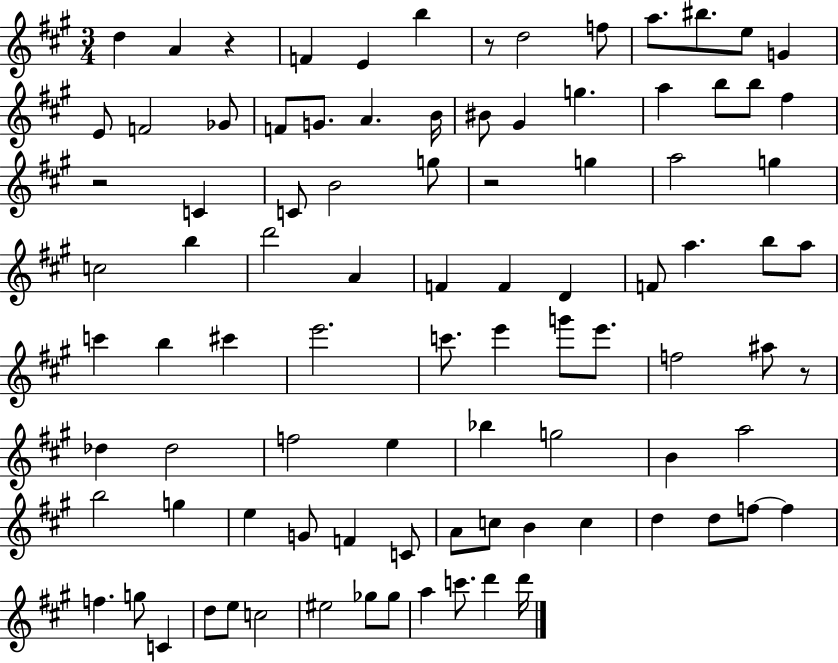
D5/q A4/q R/q F4/q E4/q B5/q R/e D5/h F5/e A5/e. B#5/e. E5/e G4/q E4/e F4/h Gb4/e F4/e G4/e. A4/q. B4/s B#4/e G#4/q G5/q. A5/q B5/e B5/e F#5/q R/h C4/q C4/e B4/h G5/e R/h G5/q A5/h G5/q C5/h B5/q D6/h A4/q F4/q F4/q D4/q F4/e A5/q. B5/e A5/e C6/q B5/q C#6/q E6/h. C6/e. E6/q G6/e E6/e. F5/h A#5/e R/e Db5/q Db5/h F5/h E5/q Bb5/q G5/h B4/q A5/h B5/h G5/q E5/q G4/e F4/q C4/e A4/e C5/e B4/q C5/q D5/q D5/e F5/e F5/q F5/q. G5/e C4/q D5/e E5/e C5/h E#5/h Gb5/e Gb5/e A5/q C6/e. D6/q D6/s